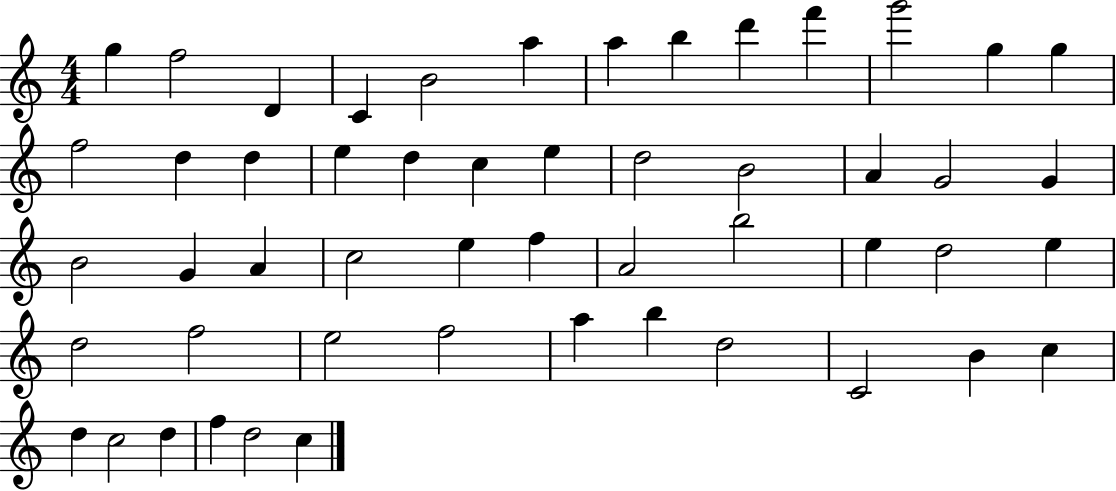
{
  \clef treble
  \numericTimeSignature
  \time 4/4
  \key c \major
  g''4 f''2 d'4 | c'4 b'2 a''4 | a''4 b''4 d'''4 f'''4 | g'''2 g''4 g''4 | \break f''2 d''4 d''4 | e''4 d''4 c''4 e''4 | d''2 b'2 | a'4 g'2 g'4 | \break b'2 g'4 a'4 | c''2 e''4 f''4 | a'2 b''2 | e''4 d''2 e''4 | \break d''2 f''2 | e''2 f''2 | a''4 b''4 d''2 | c'2 b'4 c''4 | \break d''4 c''2 d''4 | f''4 d''2 c''4 | \bar "|."
}